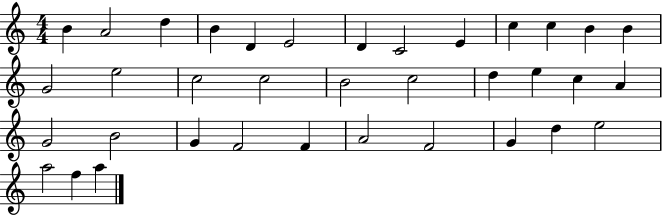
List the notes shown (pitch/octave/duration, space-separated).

B4/q A4/h D5/q B4/q D4/q E4/h D4/q C4/h E4/q C5/q C5/q B4/q B4/q G4/h E5/h C5/h C5/h B4/h C5/h D5/q E5/q C5/q A4/q G4/h B4/h G4/q F4/h F4/q A4/h F4/h G4/q D5/q E5/h A5/h F5/q A5/q